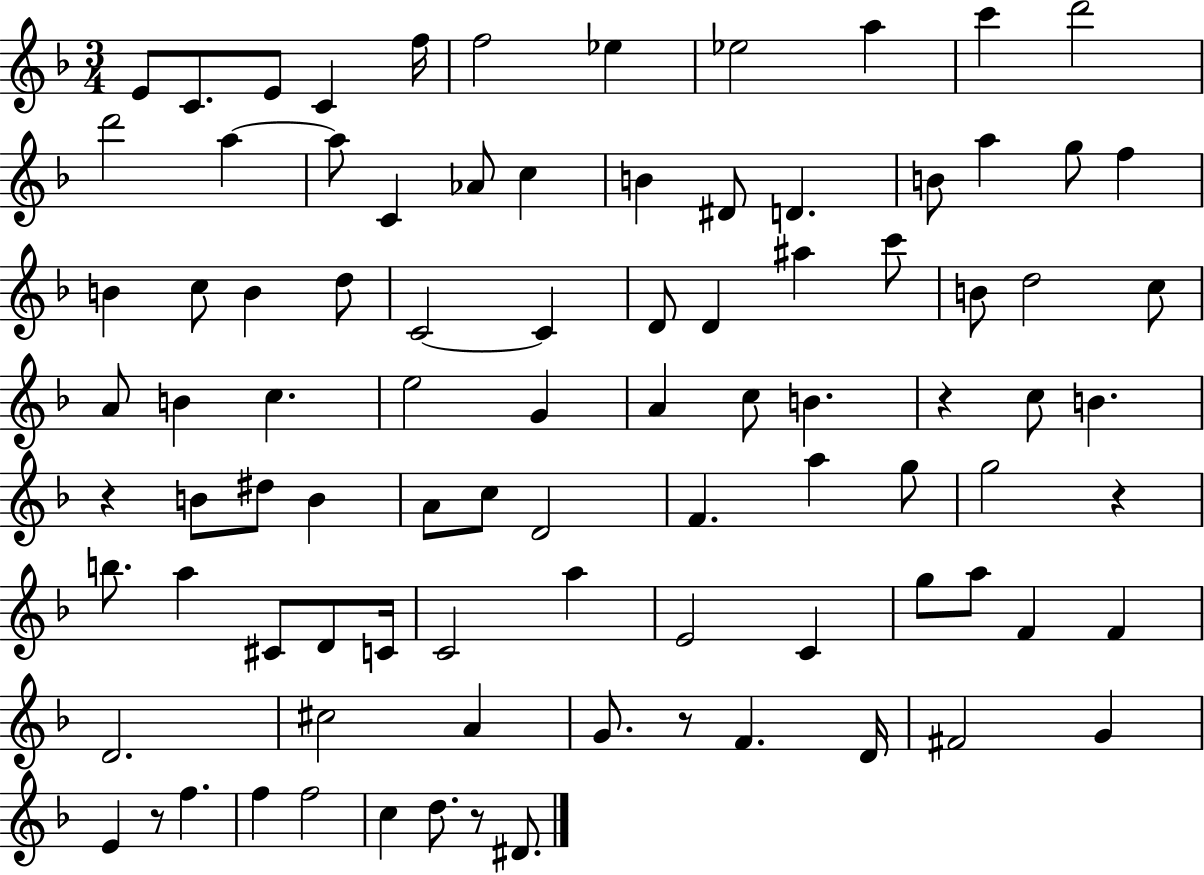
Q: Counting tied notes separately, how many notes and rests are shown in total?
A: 91